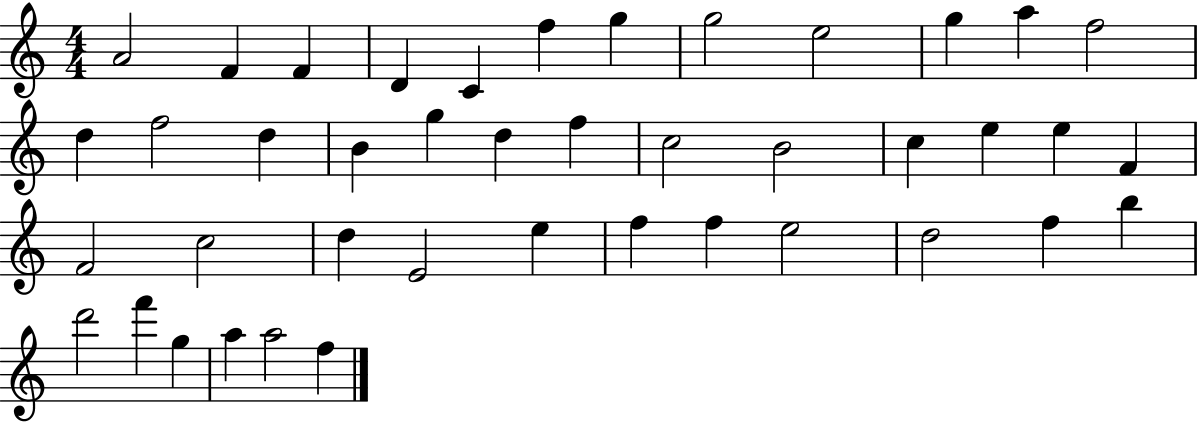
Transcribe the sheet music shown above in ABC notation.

X:1
T:
M:4/4
L:1/8
K:C
A4 F2 F2 | D2 C2 f2 g2 | g4 e4 | g2 a2 f4 |
d2 f4 d2 | B2 g2 d2 f2 | c4 B4 | c2 e2 e2 F2 |
F4 c4 | d2 E4 e2 | f2 f2 e4 | d4 f2 b2 |
d'4 f'2 g2 | a2 a4 f2 |]